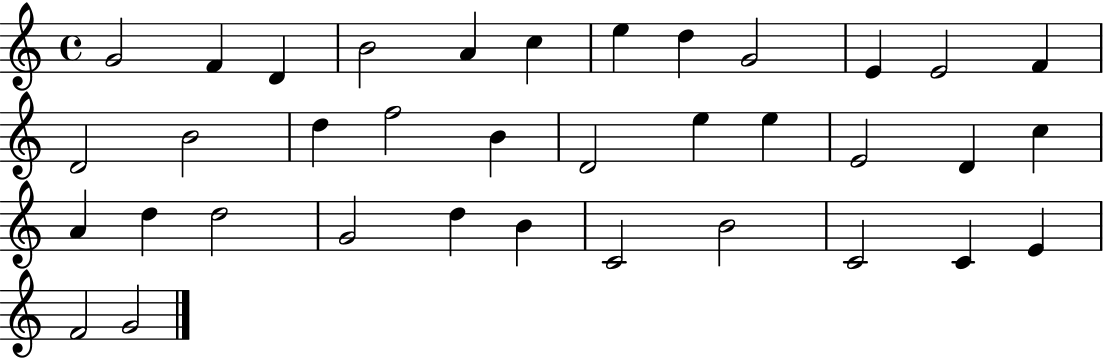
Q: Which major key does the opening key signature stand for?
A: C major